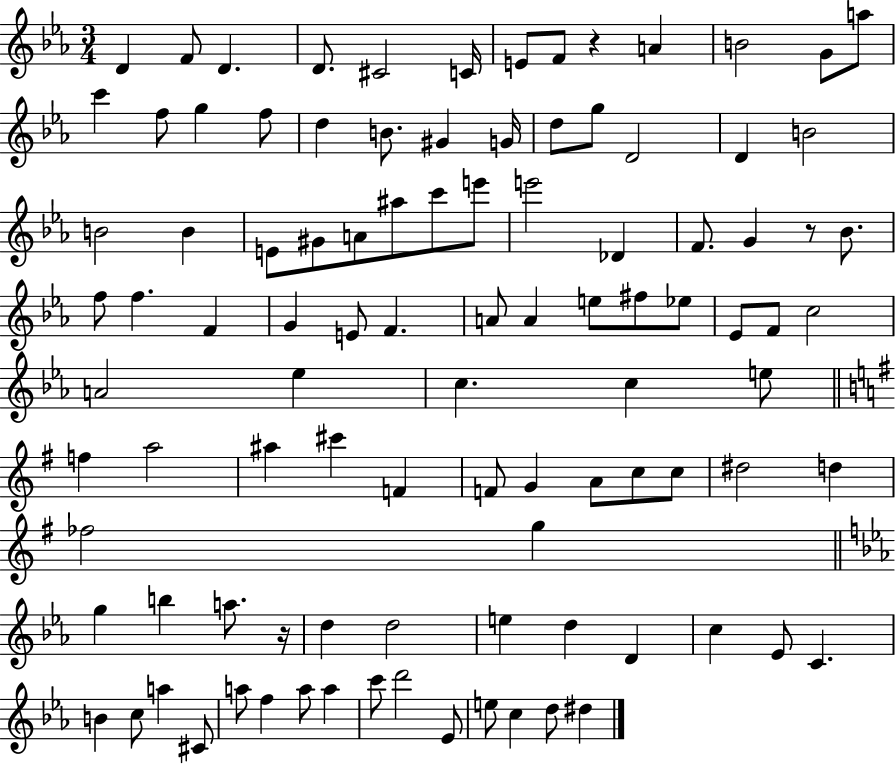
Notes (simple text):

D4/q F4/e D4/q. D4/e. C#4/h C4/s E4/e F4/e R/q A4/q B4/h G4/e A5/e C6/q F5/e G5/q F5/e D5/q B4/e. G#4/q G4/s D5/e G5/e D4/h D4/q B4/h B4/h B4/q E4/e G#4/e A4/e A#5/e C6/e E6/e E6/h Db4/q F4/e. G4/q R/e Bb4/e. F5/e F5/q. F4/q G4/q E4/e F4/q. A4/e A4/q E5/e F#5/e Eb5/e Eb4/e F4/e C5/h A4/h Eb5/q C5/q. C5/q E5/e F5/q A5/h A#5/q C#6/q F4/q F4/e G4/q A4/e C5/e C5/e D#5/h D5/q Fb5/h G5/q G5/q B5/q A5/e. R/s D5/q D5/h E5/q D5/q D4/q C5/q Eb4/e C4/q. B4/q C5/e A5/q C#4/e A5/e F5/q A5/e A5/q C6/e D6/h Eb4/e E5/e C5/q D5/e D#5/q